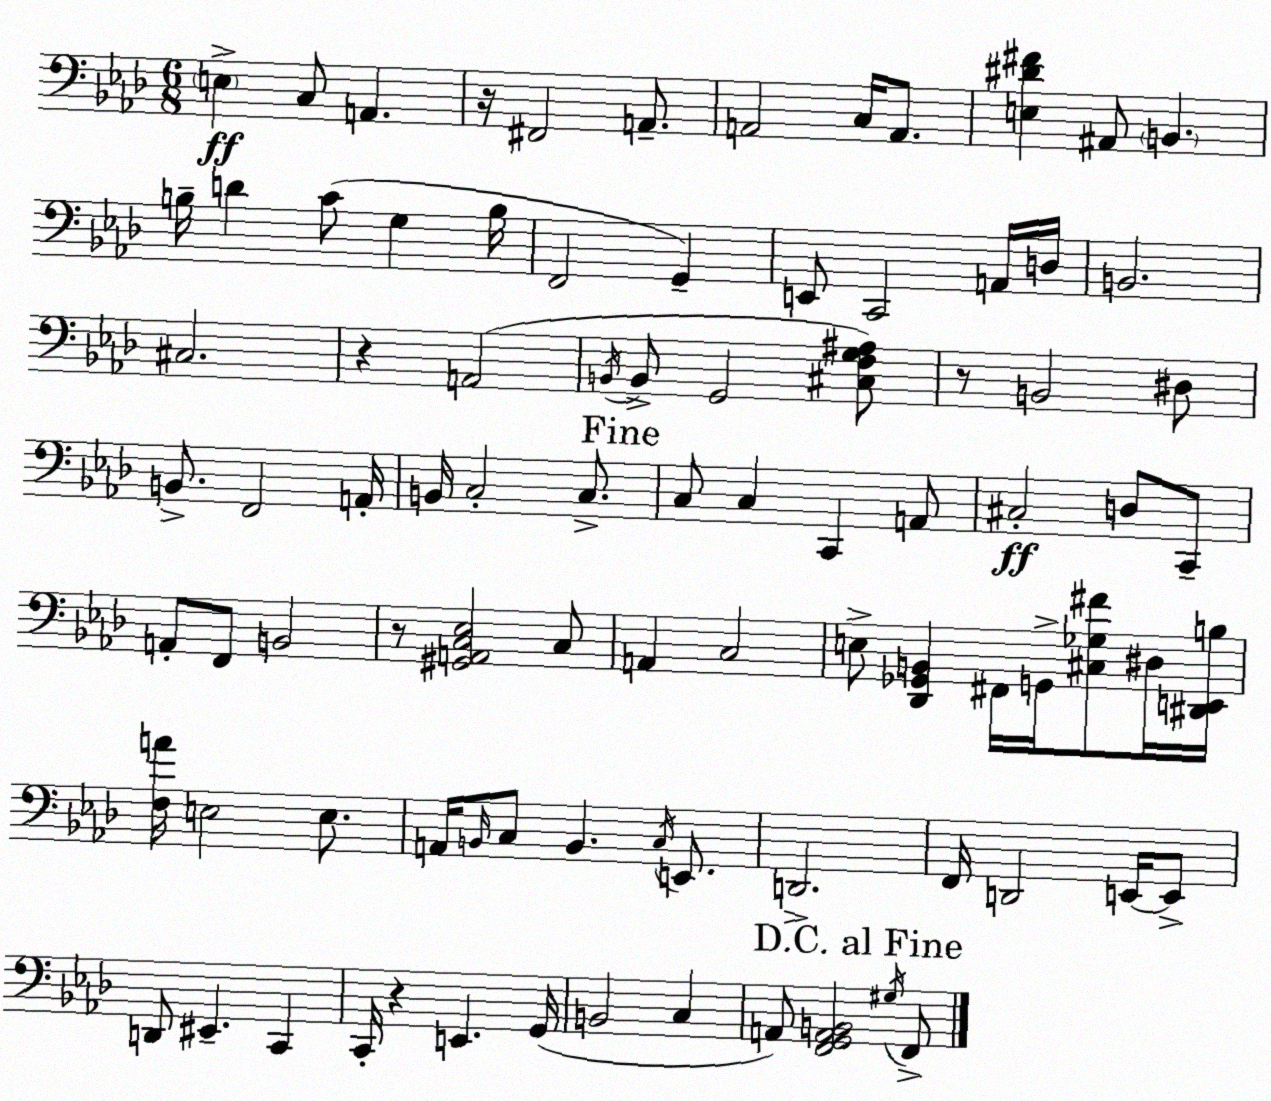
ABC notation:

X:1
T:
M:6/8
L:1/8
K:Fm clef=bass
!ff!!accent!=E,2 C, =A,,3 | z/2 ^F,,4 !tenuto!=A,,3/2 | =A,,4 C,/2 =A,,3/2 | [=E,^D^F]2 ^A,, =B,,3 |
!tenuto!=B,/2 =D2 (C G,2 =B,/2 | F,,4 !tenuto!G,,2) | =E,, C,,4 =A,,/2 =D,/2 | =B,,6 |
^C,6 | z2 (=A,,4 | {/=B,,/2} !accent!=B,, G,,4 [^C,F,G,^A,]) | z =B,,4 ^D, |
!accent!=B,,3/2 F,,4 .=A,,/2 | =B,,/2 .C,4 !accent!C,3/2 "^Fine"| C, C,2 C,,2 =A,, | !ff!.^C,4 =D, !tenuto!=C,, |
.=A,, F,, =B,,4 | z [^G,,=A,,C,E,]4 C, | =A,,2 C,4 | !accent!=E, [D,,_G,,=B,,]2 ^F,,/2 !accent!=G,,/2 [^C,_G,^F] ^D,/2 [^D,,=E,,=B,]/2 |
[F,=A]/2 =E,4 =E,3/2 | =A,,/2 {=B,,/2} C, =B,,3 {/C,/2} =E,,3/2 | !accent!=D,,6 | F,,/2 =D,,4 =E,,/2- !accent!=E,, |
=D,, !tenuto!^E,,3 C,,2 | .C,,/2 z2 =E,,3 (G,,/2 | =B,,4 C,2 | =A,,) [F,,G,,=A,,=B,,]4 {/^G,/2} !accent!F,, "^D.C. al Fine"|]